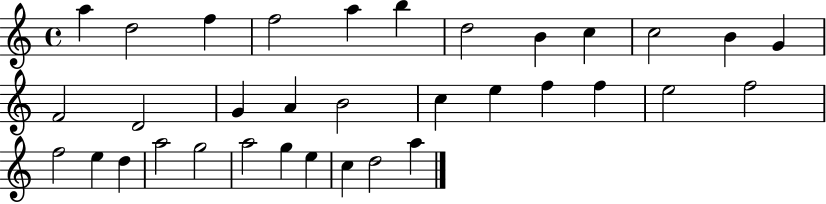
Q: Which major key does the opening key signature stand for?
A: C major